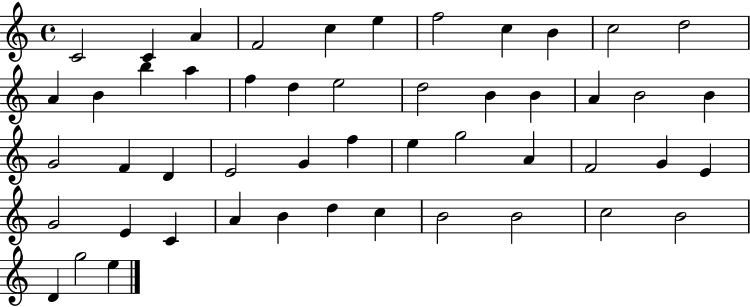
X:1
T:
M:C
L:1/8
K:C
C4 C2 A2 | F4 c2 e2 | f4 c2 B2 | c4 d4 |
A2 B2 b2 a2 | f2 d2 e4 | d4 B2 B2 | A2 B4 B2 |
G4 F2 D2 | E4 G2 f2 | e2 g4 A2 | F4 G2 E2 |
G4 E2 C2 | A2 B2 d2 c2 | B4 B4 | c4 B4 |
D2 g4 e2 |]